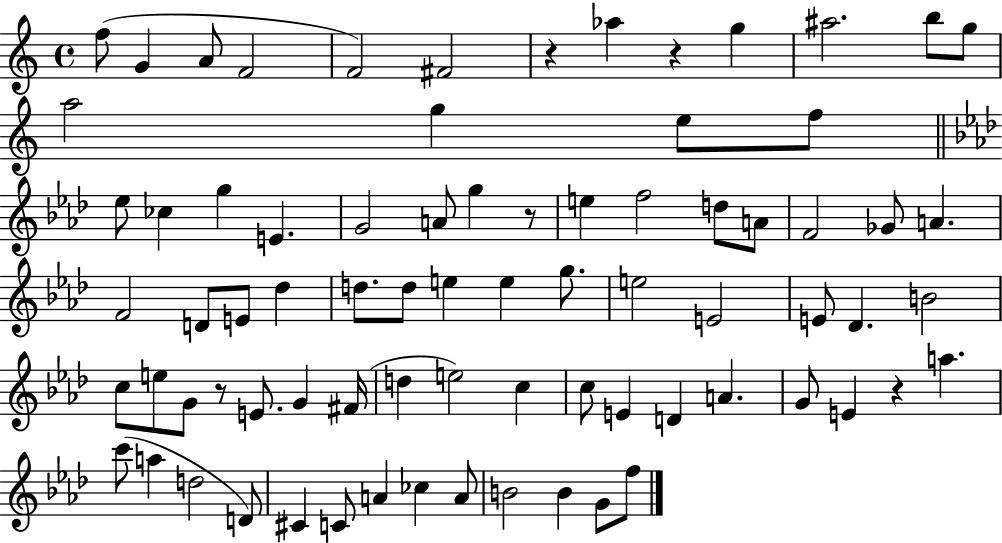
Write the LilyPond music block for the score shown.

{
  \clef treble
  \time 4/4
  \defaultTimeSignature
  \key c \major
  f''8( g'4 a'8 f'2 | f'2) fis'2 | r4 aes''4 r4 g''4 | ais''2. b''8 g''8 | \break a''2 g''4 e''8 f''8 | \bar "||" \break \key aes \major ees''8 ces''4 g''4 e'4. | g'2 a'8 g''4 r8 | e''4 f''2 d''8 a'8 | f'2 ges'8 a'4. | \break f'2 d'8 e'8 des''4 | d''8. d''8 e''4 e''4 g''8. | e''2 e'2 | e'8 des'4. b'2 | \break c''8 e''8 g'8 r8 e'8. g'4 fis'16( | d''4 e''2) c''4 | c''8 e'4 d'4 a'4. | g'8 e'4 r4 a''4. | \break c'''8( a''4 d''2 d'8) | cis'4 c'8 a'4 ces''4 a'8 | b'2 b'4 g'8 f''8 | \bar "|."
}